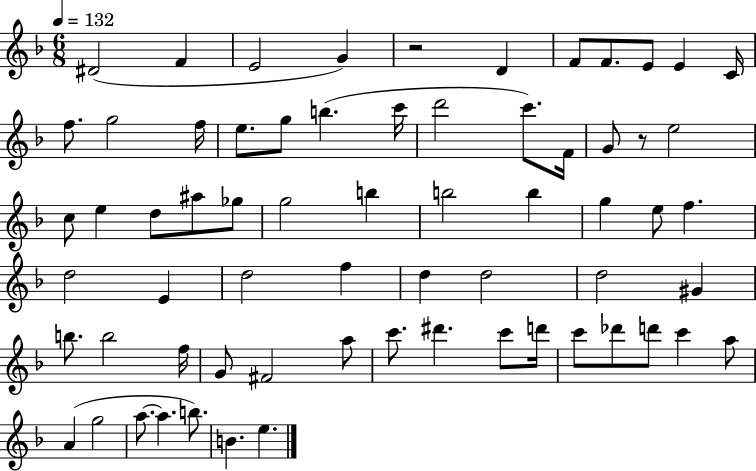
{
  \clef treble
  \numericTimeSignature
  \time 6/8
  \key f \major
  \tempo 4 = 132
  dis'2( f'4 | e'2 g'4) | r2 d'4 | f'8 f'8. e'8 e'4 c'16 | \break f''8. g''2 f''16 | e''8. g''8 b''4.( c'''16 | d'''2 c'''8.) f'16 | g'8 r8 e''2 | \break c''8 e''4 d''8 ais''8 ges''8 | g''2 b''4 | b''2 b''4 | g''4 e''8 f''4. | \break d''2 e'4 | d''2 f''4 | d''4 d''2 | d''2 gis'4 | \break b''8. b''2 f''16 | g'8 fis'2 a''8 | c'''8. dis'''4. c'''8 d'''16 | c'''8 des'''8 d'''8 c'''4 a''8 | \break a'4( g''2 | a''8.~ a''4. b''8.) | b'4. e''4. | \bar "|."
}